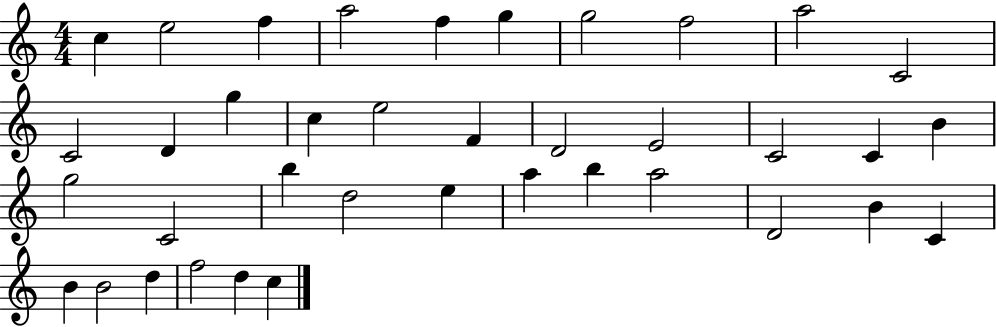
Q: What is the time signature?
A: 4/4